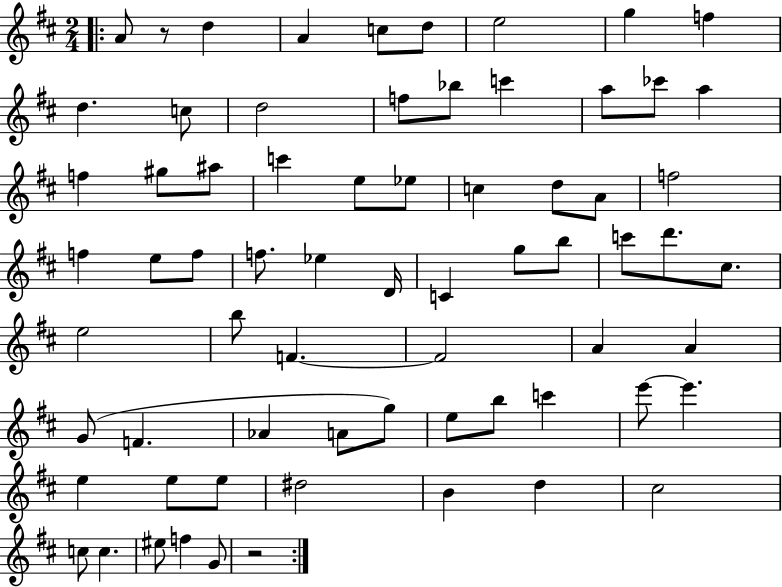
X:1
T:
M:2/4
L:1/8
K:D
|: A z d2 | A2 =c d | e4 | g2 =f2 |
d3 =c | d4 | =f _b =c'2 | a _c' a2 |
=f2 ^g ^a | =c'2 e _e | =c2 d A | =f4 |
=f2 e =f | =f3/2 _e2 D/2 | =C2 g b | =c' d'3/2 ^c3/2 |
e4 | b =F3- | =F4 | A2 A2 |
(G =F3 | _A2 =A g) | e b =c'2 | e'- e'3 |
e2 e e | ^d4 | B2 d2 | c4 |
=c =c3 | ^e =f2 G | z4 :|